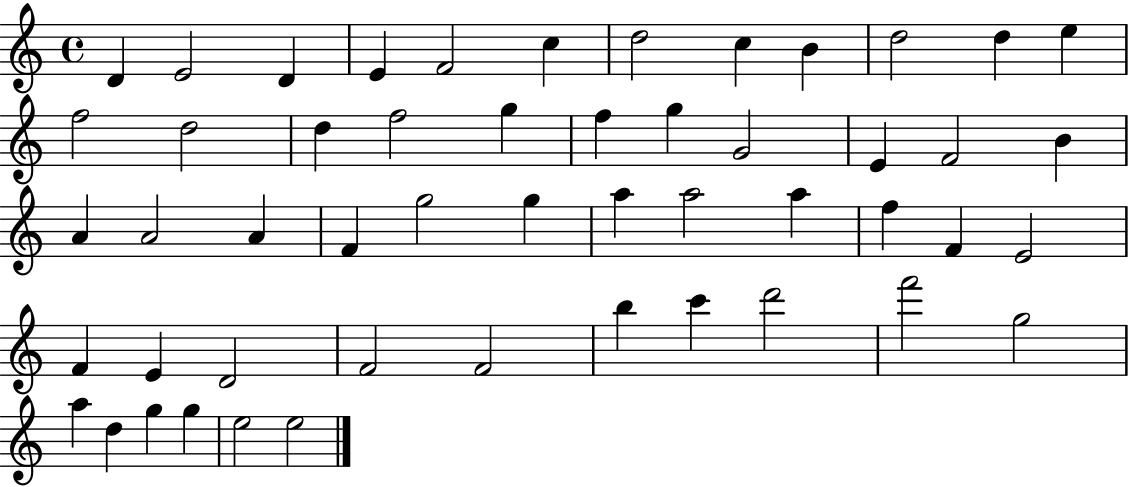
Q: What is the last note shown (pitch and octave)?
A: E5